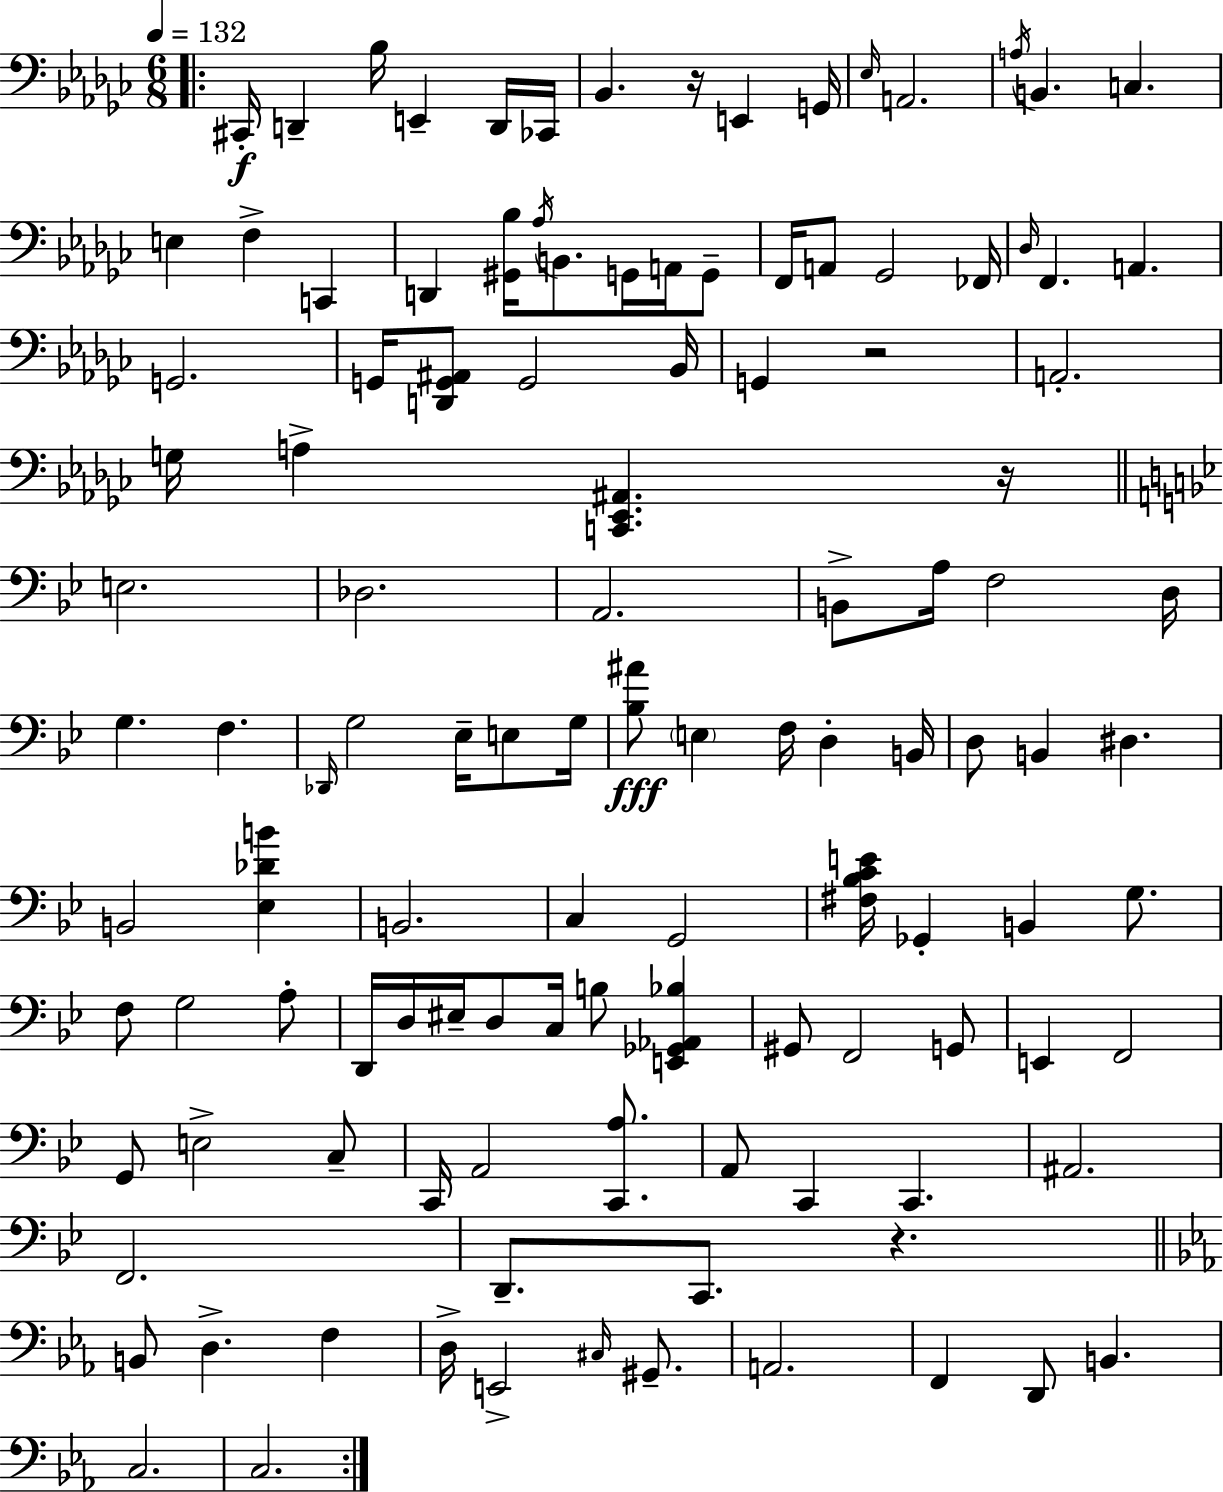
X:1
T:
M:6/8
L:1/8
Q:1/4=132
K:Ebm clef=bass
|: !f!.^C,,/2 !tenuto!=D,,2 B,/2 !tenuto!=E,,2 =D,,/2 _C,,/2 | B,,3 z/2 =E,,2 =G,,/2 | {E,/2} =A,,6 | {/=A,/2} =B,,3 =C,3 |
=E,2 !accent!F,2 =C,,2 | =D,,2 [^G,,B,]/2 {/A,/2} =B,,3/2 =G,,/2 =A,,/2 !tenuto!=G,, | F,,/2 =A,, G,,4 _F,,/2 | {D,/2} F,,3 =A,,3 |
=G,,6 | =G,,/2 [=D,,=G,,^A,,] =G,,4 B,,/2 | =G,,2 z4 | .=A,,6 |
=G,/2 !accent!=A,2 [=C,,E,,^A,,]3 z/2 ||
K:Bb clef=bass
=E,6 | _D,6 | A,,6 | !accent!=B,, A,/2 F,4 D,/2 |
G,3 F,3 | {_D,,/2} G,4 !tenuto!E,/2 =E, G,/2 | !fff![B,^A] =E,2 F,/2 .D,2 =B,,/2 | D, =B,,2 ^D,3 |
=B,,4 [E,_D=B]2 | =B,,6 | C,2 G,,4 | [^F,B,C=E]/2 ._G,,2 =B,,2 =G,3/2 |
F, G,4 .A, | D,,/2 D,/2 !tenuto!^E,/2 D, C,/2 =B, [=E,,_G,,_A,,_B,]2 | ^G,, F,,4 =G,, | =E,,2 F,,4 |
G,, !accent!=E,4 !tenuto!C, | C,,/2 A,,4 [C,,A,]3/2 | A,, C,,2 C,,3 | ^A,,6 |
F,,6 | !tenuto!D,,3/2 C,,3/2 z3 ||
K:Cm clef=bass
=B,, !accent!D,3 F,2 | !accent!D,/2 !accent!=E,,4 {^C,/2} !tenuto!^G,,3/2 | =A,,6 | F,,2 D,, =B,,3 |
C,6 | C,6 :|